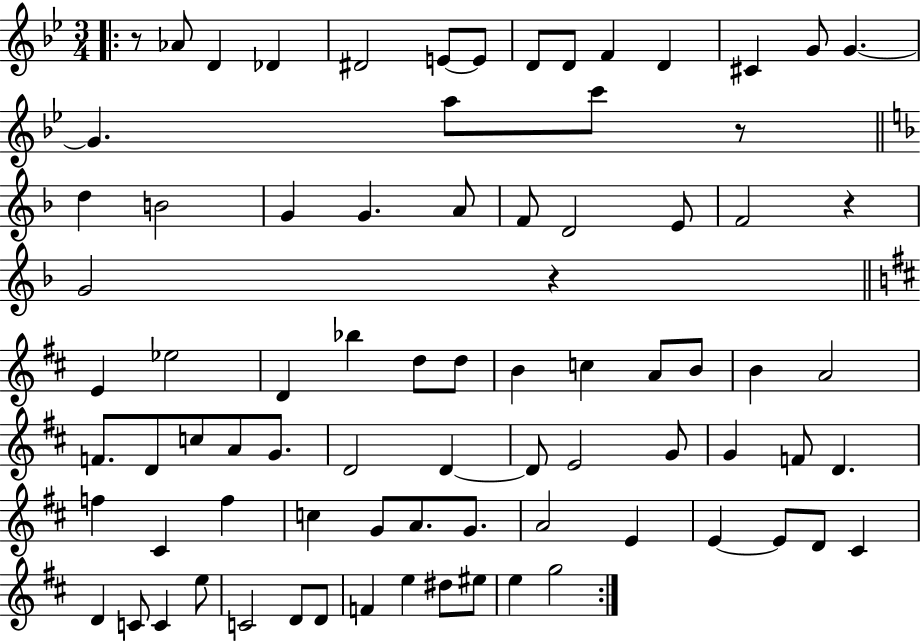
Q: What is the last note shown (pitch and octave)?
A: G5